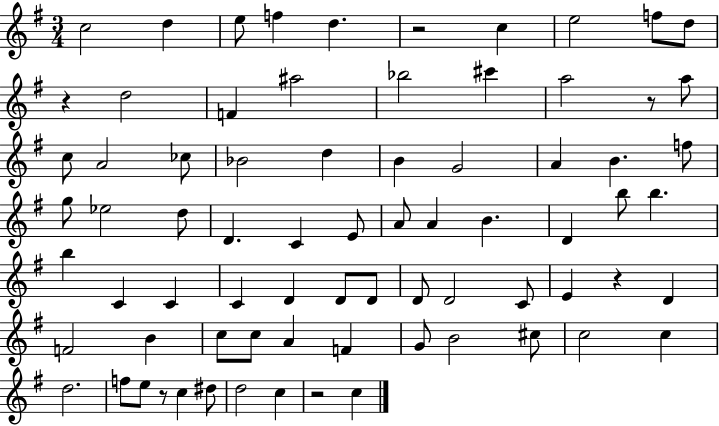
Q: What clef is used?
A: treble